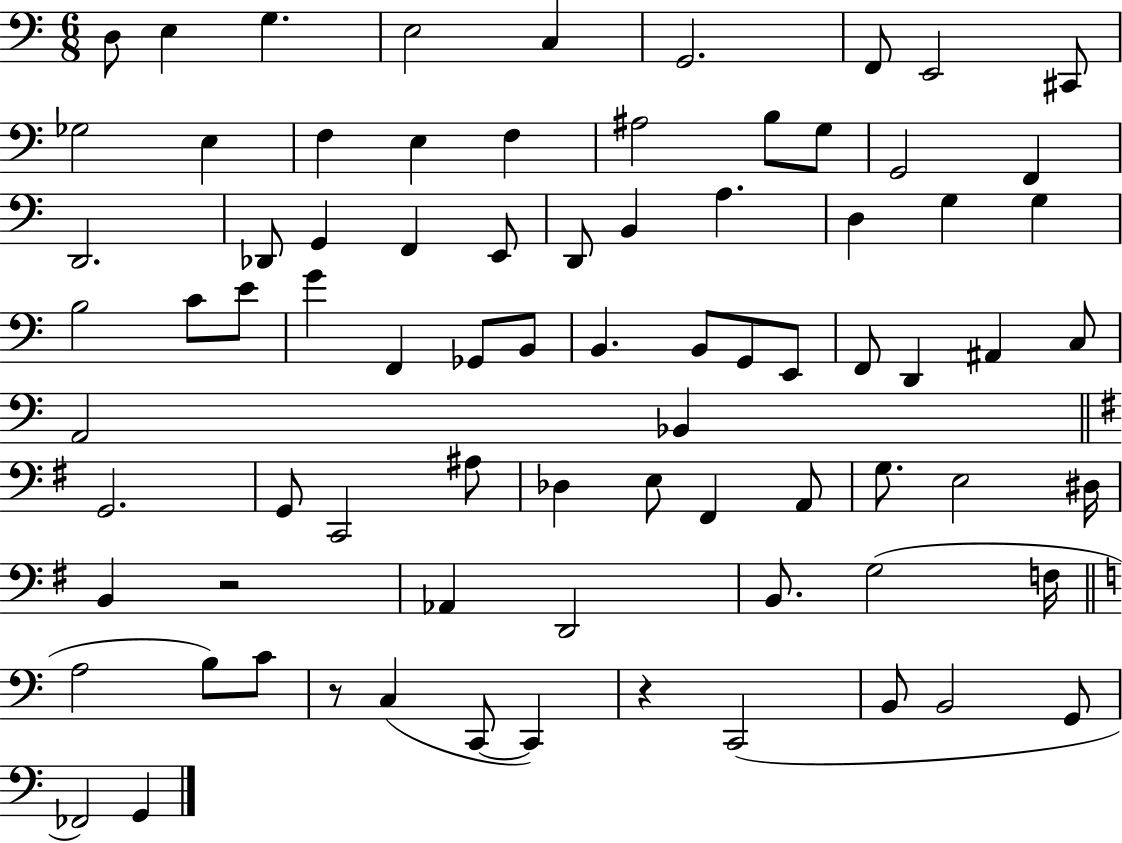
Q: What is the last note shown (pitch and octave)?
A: G2